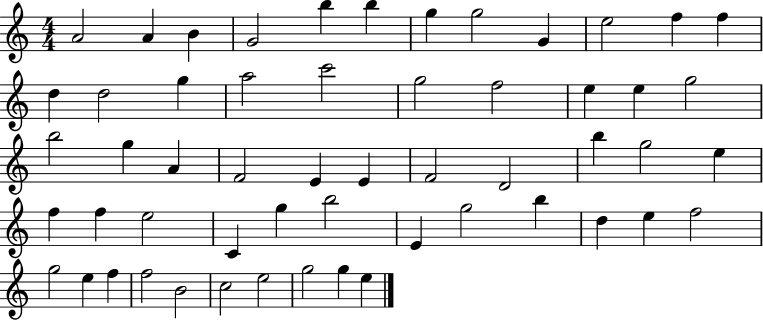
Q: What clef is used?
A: treble